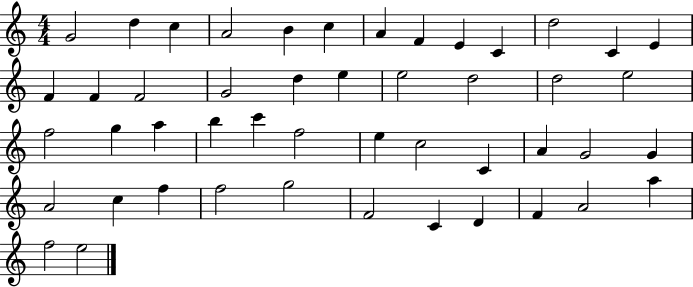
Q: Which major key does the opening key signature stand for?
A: C major